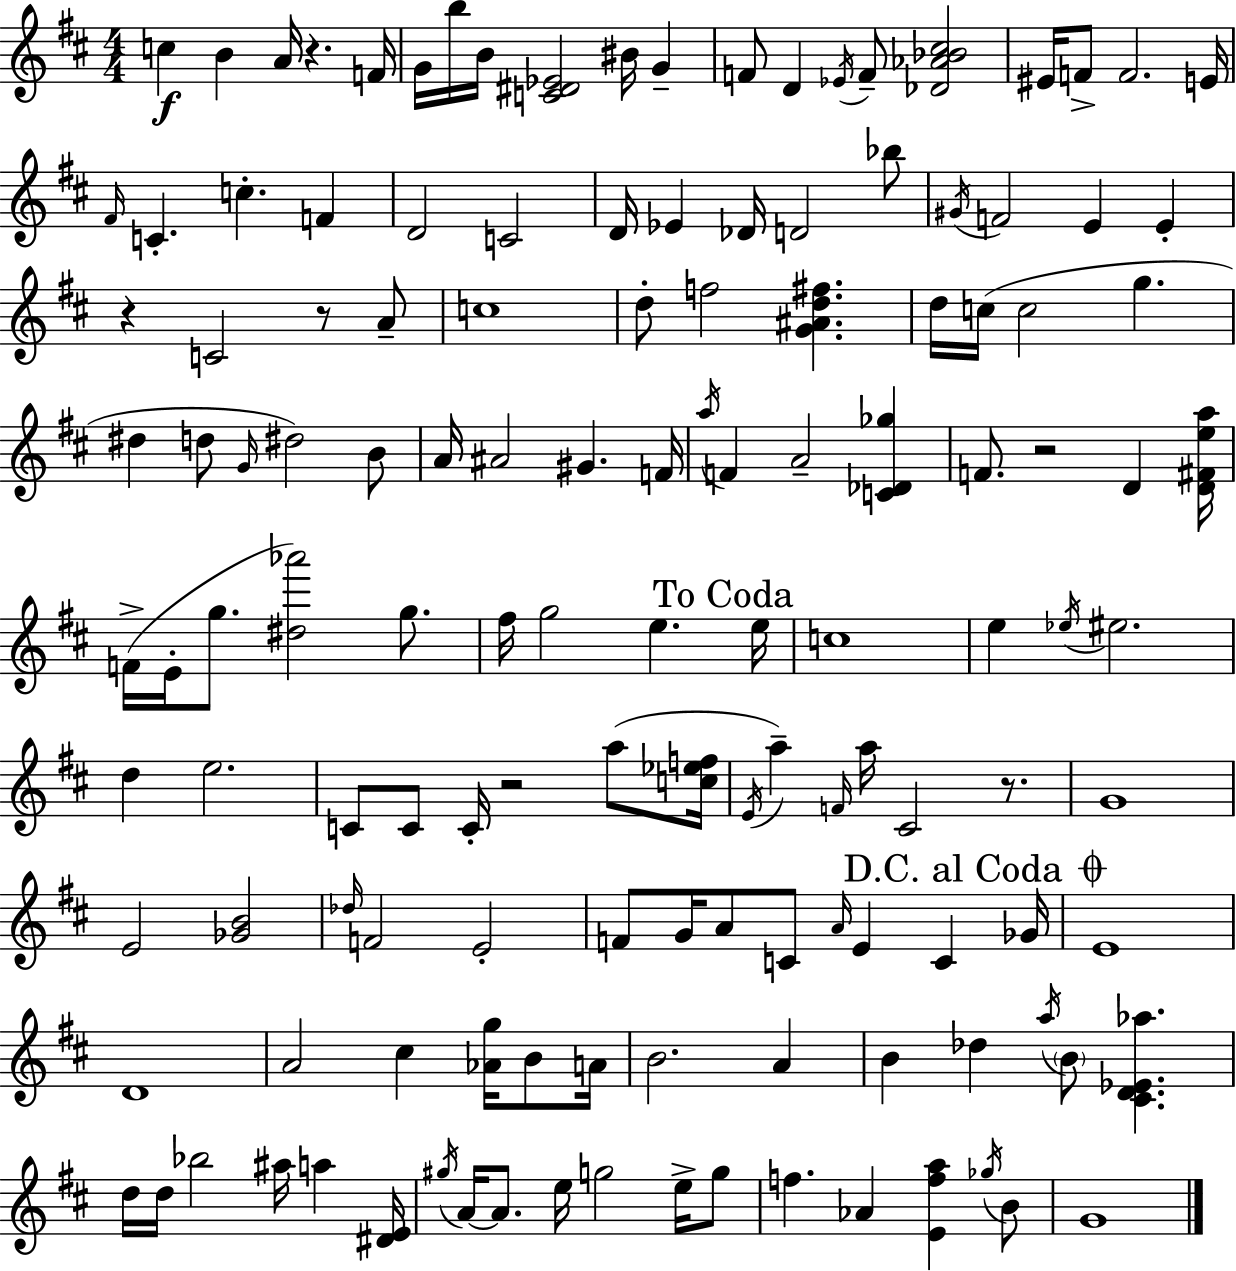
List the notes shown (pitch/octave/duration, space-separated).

C5/q B4/q A4/s R/q. F4/s G4/s B5/s B4/s [C4,D#4,Eb4]/h B#4/s G4/q F4/e D4/q {Eb4/s} F4/e [Db4,Ab4,Bb4,C#5]/h E#4/s F4/e F4/h. E4/s {F#4/s} C4/q. C5/q. F4/q D4/h C4/h D4/s Eb4/q Db4/s D4/h Bb5/e {G#4/s} F4/h E4/q E4/q R/q C4/h R/e A4/e C5/w D5/e F5/h [G4,A#4,D5,F#5]/q. D5/s C5/s C5/h G5/q. D#5/q D5/e {G4/s} D#5/h B4/e A4/s A#4/h G#4/q. F4/s {A5/s} F4/q A4/h [C4,Db4,Gb5]/q F4/e. R/h D4/q [D4,F#4,E5,A5]/s F4/s E4/s G5/e. [D#5,Ab6]/h G5/e. F#5/s G5/h E5/q. E5/s C5/w E5/q {Eb5/s} E#5/h. D5/q E5/h. C4/e C4/e C4/s R/h A5/e [C5,Eb5,F5]/s {E4/s} A5/q {F4/s} A5/s C#4/h R/e. G4/w E4/h [Gb4,B4]/h {Db5/s} F4/h E4/h F4/e G4/s A4/e C4/e {A4/s} E4/q C4/q Gb4/s E4/w D4/w A4/h C#5/q [Ab4,G5]/s B4/e A4/s B4/h. A4/q B4/q Db5/q {A5/s} B4/e [C#4,D4,Eb4,Ab5]/q. D5/s D5/s Bb5/h A#5/s A5/q [D#4,E4]/s {G#5/s} A4/s A4/e. E5/s G5/h E5/s G5/e F5/q. Ab4/q [E4,F5,A5]/q {Gb5/s} B4/e G4/w